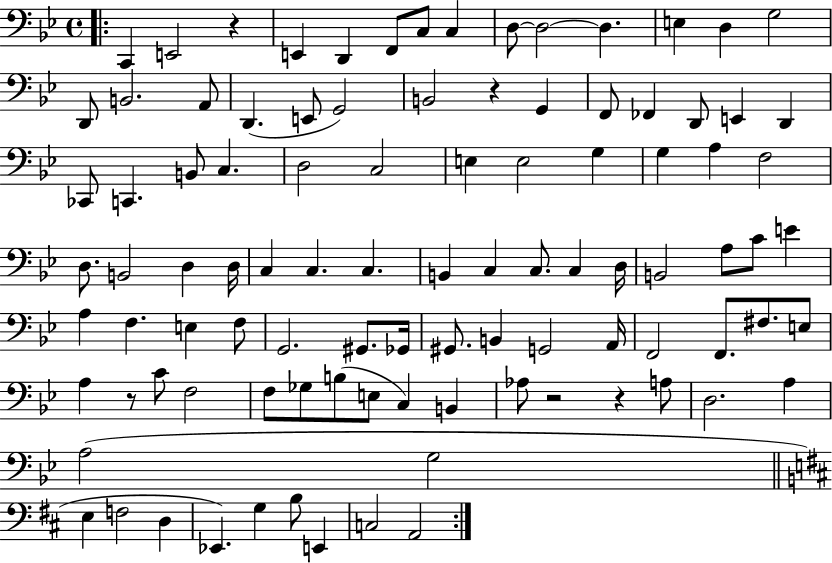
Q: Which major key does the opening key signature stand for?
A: Bb major